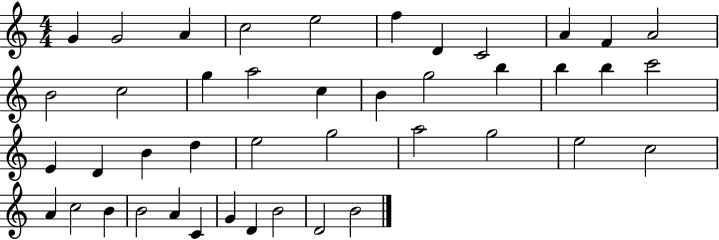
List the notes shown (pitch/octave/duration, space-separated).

G4/q G4/h A4/q C5/h E5/h F5/q D4/q C4/h A4/q F4/q A4/h B4/h C5/h G5/q A5/h C5/q B4/q G5/h B5/q B5/q B5/q C6/h E4/q D4/q B4/q D5/q E5/h G5/h A5/h G5/h E5/h C5/h A4/q C5/h B4/q B4/h A4/q C4/q G4/q D4/q B4/h D4/h B4/h